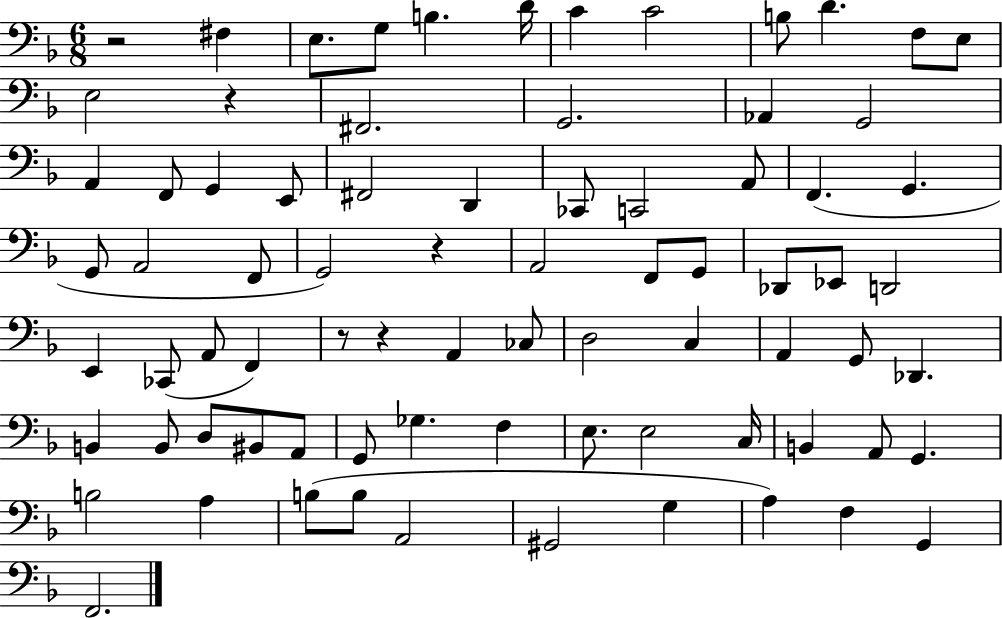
R/h F#3/q E3/e. G3/e B3/q. D4/s C4/q C4/h B3/e D4/q. F3/e E3/e E3/h R/q F#2/h. G2/h. Ab2/q G2/h A2/q F2/e G2/q E2/e F#2/h D2/q Cb2/e C2/h A2/e F2/q. G2/q. G2/e A2/h F2/e G2/h R/q A2/h F2/e G2/e Db2/e Eb2/e D2/h E2/q Cb2/e A2/e F2/q R/e R/q A2/q Cb3/e D3/h C3/q A2/q G2/e Db2/q. B2/q B2/e D3/e B#2/e A2/e G2/e Gb3/q. F3/q E3/e. E3/h C3/s B2/q A2/e G2/q. B3/h A3/q B3/e B3/e A2/h G#2/h G3/q A3/q F3/q G2/q F2/h.